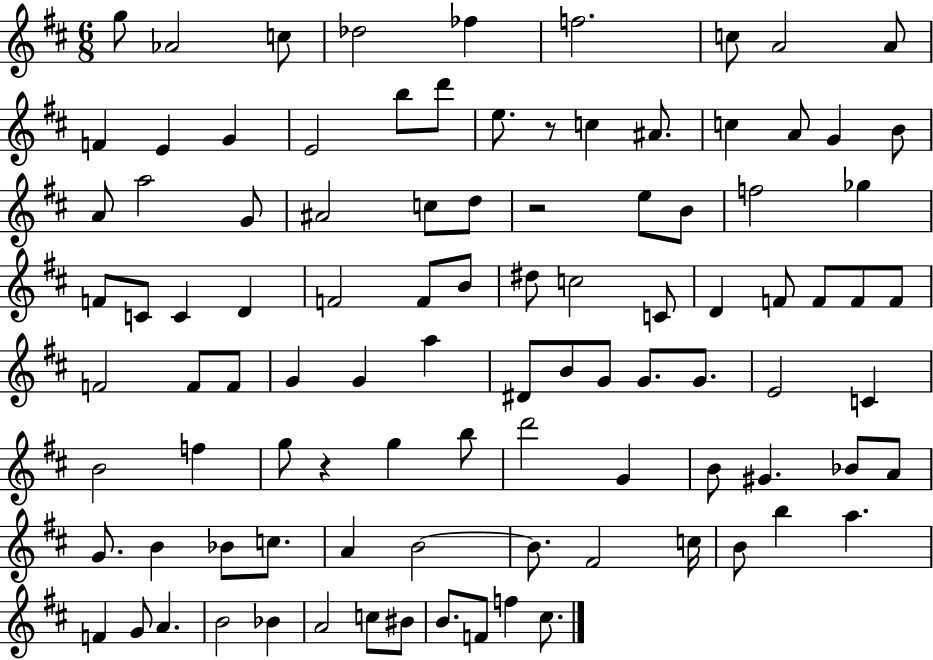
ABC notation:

X:1
T:
M:6/8
L:1/8
K:D
g _A4 =c | _d4 _f2 | =f6 | =c A4 A |
=F2 E2 G2 | E4 b d' | e3/2 z =c2 ^A3/2 | =c2 A G2 B |
A a4 G | ^A4 =c d | z4 e B | =f4 _g2 |
=F =C =C2 D2 | =F4 =F B | ^d =c4 =C | D2 =F =F =F =F |
=F4 =F =F | G2 G2 a2 | ^D B G G3/2 G3/2 | E4 =C2 |
B4 =f2 | g z2 g2 b | d'4 G2 | B ^G3 _B A |
G3/2 B2 _B =c3/2 | A2 B4- | B3/2 F4 =c/2 | B b2 a3 |
=F2 G A3 | B4 _B2 | A4 =c ^B | B3/2 =F =f2 c3/2 |]